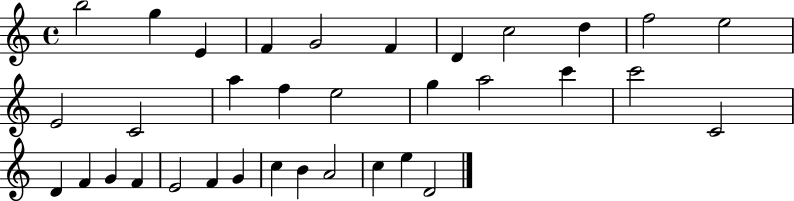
B5/h G5/q E4/q F4/q G4/h F4/q D4/q C5/h D5/q F5/h E5/h E4/h C4/h A5/q F5/q E5/h G5/q A5/h C6/q C6/h C4/h D4/q F4/q G4/q F4/q E4/h F4/q G4/q C5/q B4/q A4/h C5/q E5/q D4/h